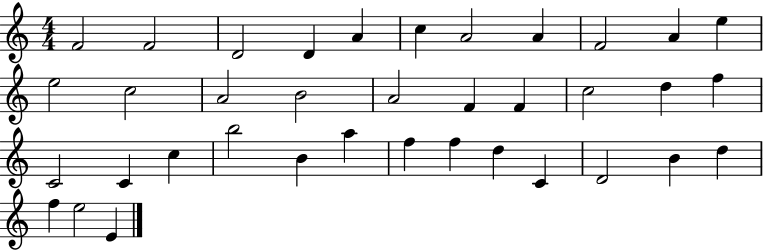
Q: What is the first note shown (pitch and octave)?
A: F4